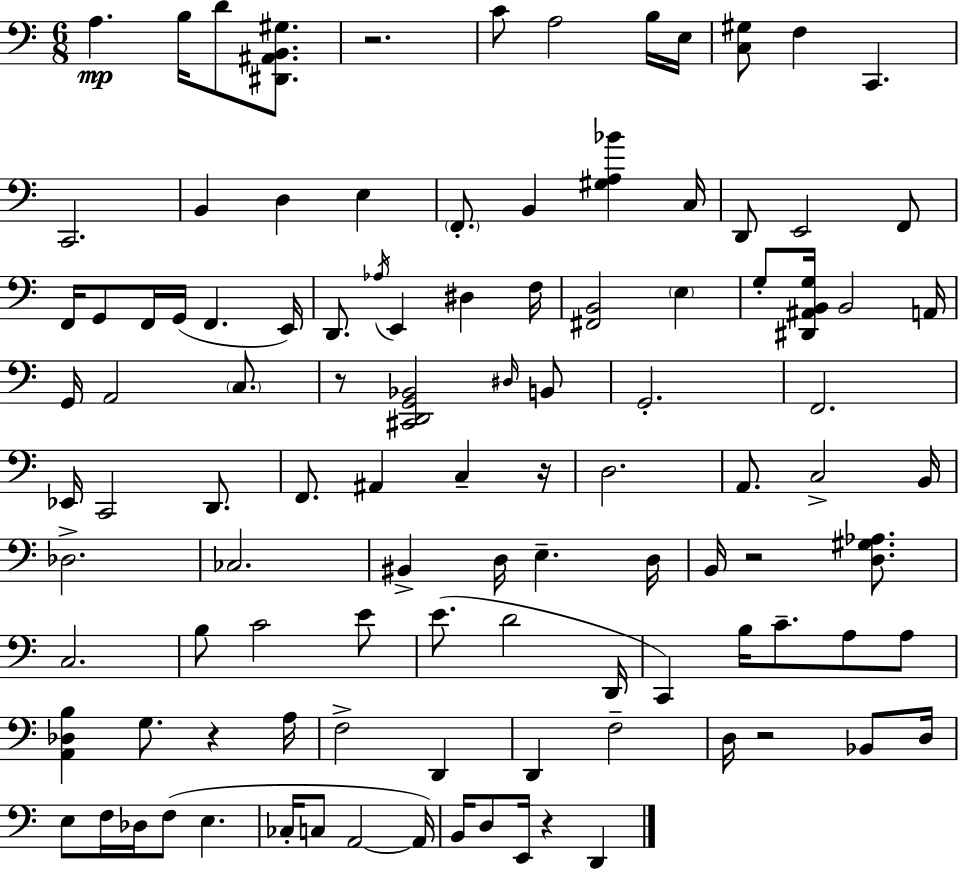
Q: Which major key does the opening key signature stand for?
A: C major